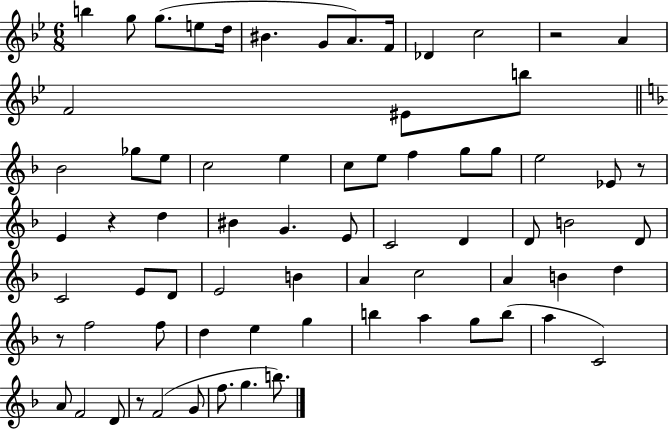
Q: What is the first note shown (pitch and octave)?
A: B5